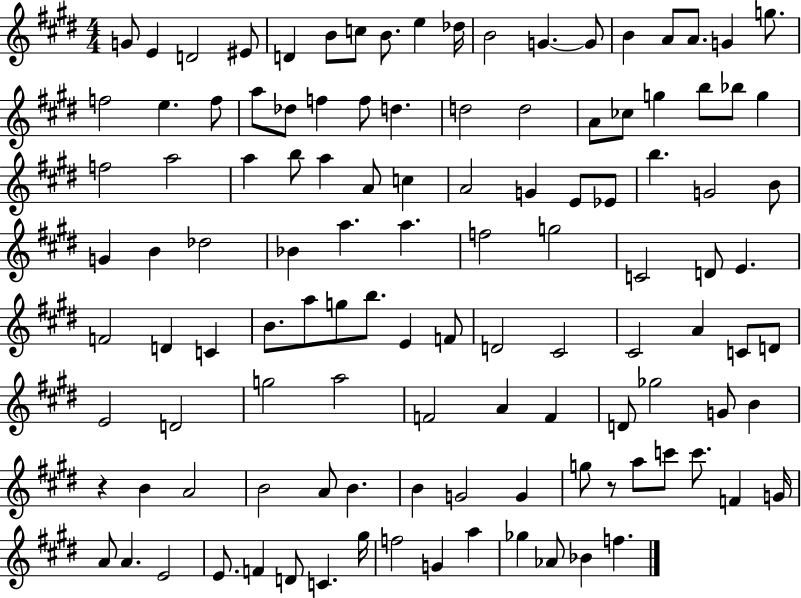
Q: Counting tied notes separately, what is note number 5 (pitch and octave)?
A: D4